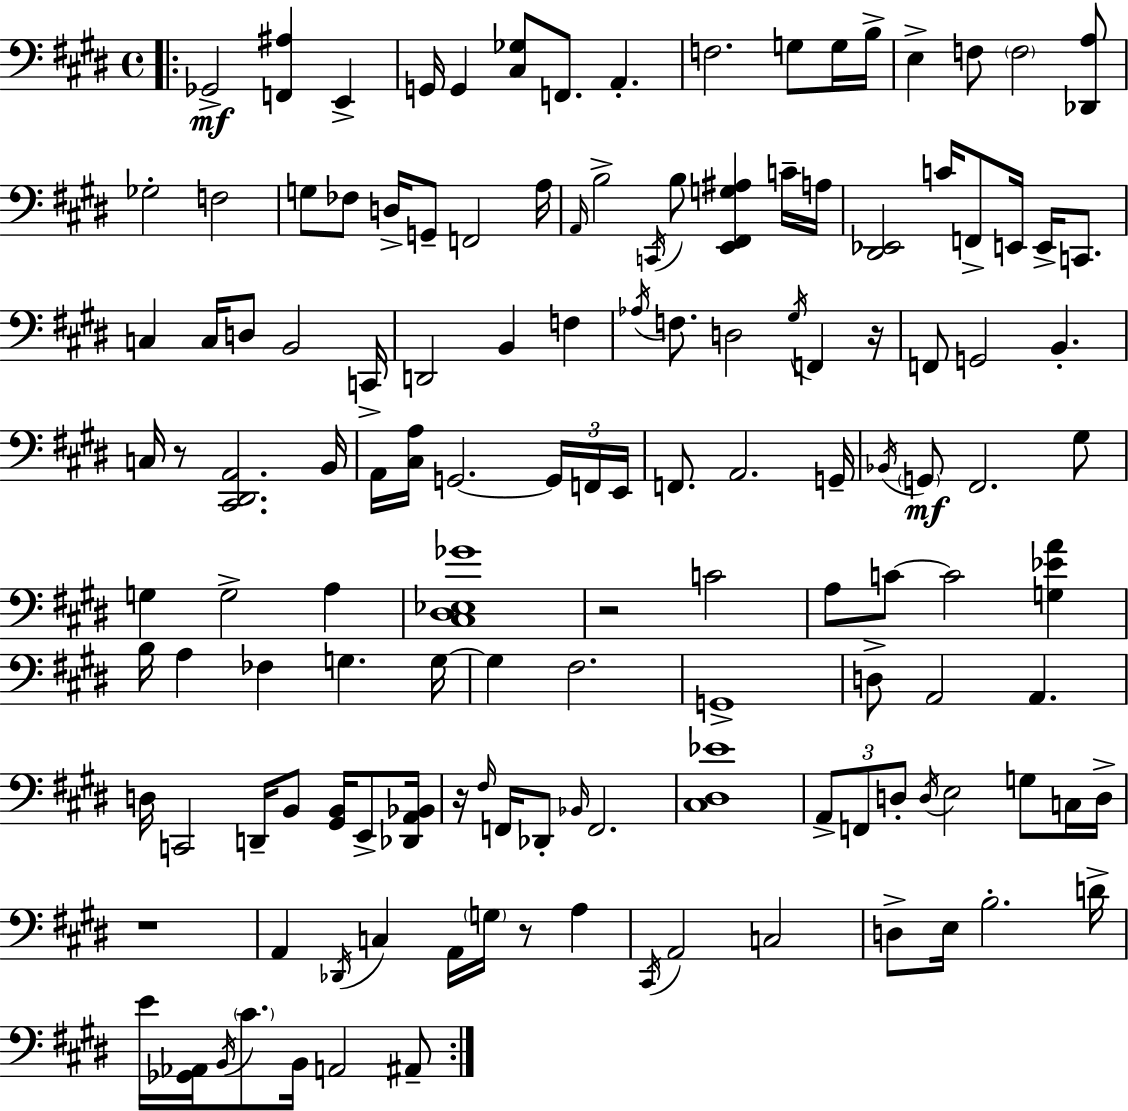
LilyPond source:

{
  \clef bass
  \time 4/4
  \defaultTimeSignature
  \key e \major
  \repeat volta 2 { \bar ".|:" ges,2->\mf <f, ais>4 e,4-> | g,16 g,4 <cis ges>8 f,8. a,4.-. | f2. g8 g16 b16-> | e4-> f8 \parenthesize f2 <des, a>8 | \break ges2-. f2 | g8 fes8 d16-> g,8-- f,2 a16 | \grace { a,16 } b2-> \acciaccatura { c,16 } b8 <e, fis, g ais>4 c'16-- a16 | <dis, ees,>2 c'16 f,8-> e,16 e,16-> c,8. | \break c4 c16 d8 b,2 c,16-> | d,2 b,4 f4 | \acciaccatura { aes16 } f8. d2 \acciaccatura { gis16 } f,4 r16 | f,8 g,2 b,4.-. | \break c16 r8 <cis, dis, a,>2. b,16 | a,16 <cis a>16 g,2.~ \tuplet 3/2 { g,16 f,16 e,16 } | f,8. a,2. g,16-- | \acciaccatura { bes,16 } \parenthesize g,8\mf fis,2. gis8 | \break g4 g2-> a4 | <cis dis ees ges'>1 | r2 c'2 | a8 c'8~ c'2 <g ees' a'>4 | \break b16 a4 fes4 g4. g16~ | g4 fis2. | g,1-> | d8-> a,2 a,4. | \break d16 c,2 d,16-- b,8 <gis, b,>16 e,8-> <des, a, bes,>16 | r16 \grace { fis16 } f,16 des,8-. \grace { bes,16 } f,2. | <cis dis ees'>1 | \tuplet 3/2 { a,8-> f,8 d8-. } \acciaccatura { d16 } e2 g8 c16 d16-> | \break r1 | a,4 \acciaccatura { des,16 } c4 a,16 \parenthesize g16 r8 a4 | \acciaccatura { cis,16 } a,2 c2 | d8-> e16 b2.-. d'16-> | \break e'16 <ges, aes,>16 \acciaccatura { b,16 } \parenthesize cis'8. b,16 a,2 ais,8-- | }
}